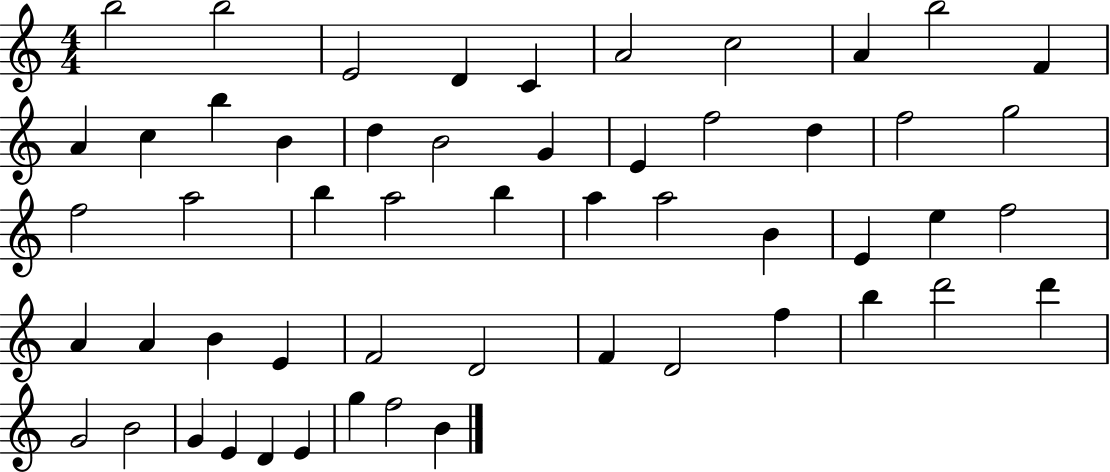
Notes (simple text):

B5/h B5/h E4/h D4/q C4/q A4/h C5/h A4/q B5/h F4/q A4/q C5/q B5/q B4/q D5/q B4/h G4/q E4/q F5/h D5/q F5/h G5/h F5/h A5/h B5/q A5/h B5/q A5/q A5/h B4/q E4/q E5/q F5/h A4/q A4/q B4/q E4/q F4/h D4/h F4/q D4/h F5/q B5/q D6/h D6/q G4/h B4/h G4/q E4/q D4/q E4/q G5/q F5/h B4/q